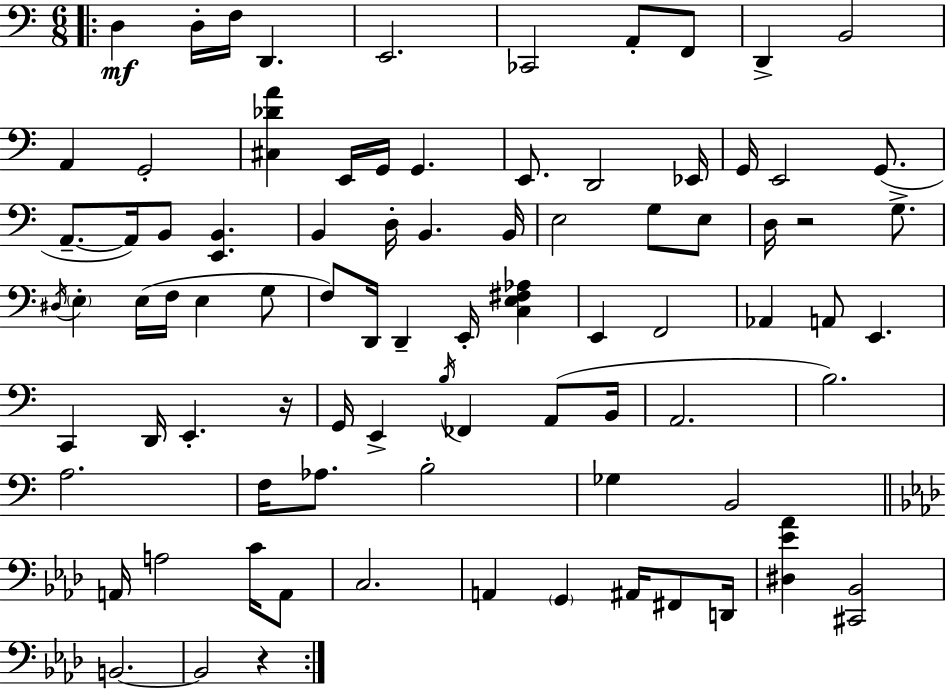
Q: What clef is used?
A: bass